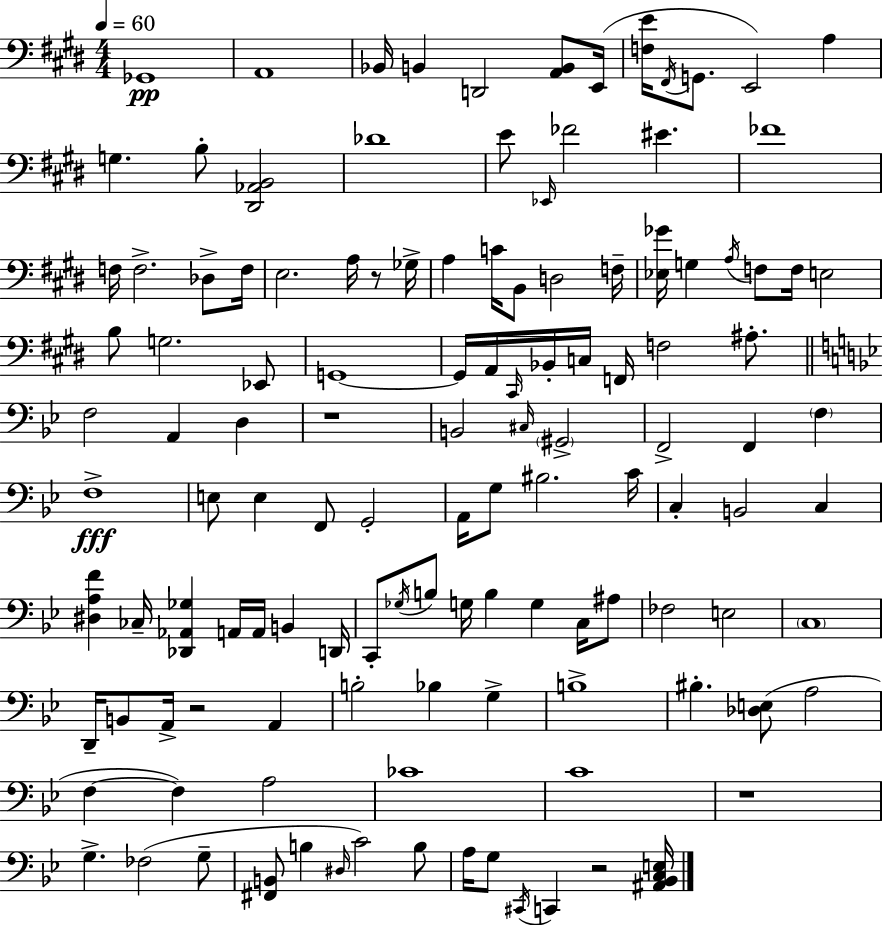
{
  \clef bass
  \numericTimeSignature
  \time 4/4
  \key e \major
  \tempo 4 = 60
  ges,1\pp | a,1 | bes,16 b,4 d,2 <a, b,>8 e,16( | <f e'>16 \acciaccatura { fis,16 } g,8. e,2) a4 | \break g4. b8-. <dis, aes, b,>2 | des'1 | e'8 \grace { ees,16 } fes'2 eis'4. | fes'1 | \break f16 f2.-> des8-> f16 | e2. a16 r8 ges16-> | a4 c'16 b,8 d2 f16-- | <ees ges'>16 g4 \acciaccatura { a16 } f8 f16 e2 | \break b8 g2. ees,8 | g,1~ | g,16 a,16 \grace { cis,16 } bes,16-. c16 f,16 f2 ais8.-. | \bar "||" \break \key bes \major f2 a,4 d4 | r1 | b,2 \grace { cis16 } \parenthesize gis,2-> | f,2-> f,4 \parenthesize f4 | \break f1->\fff | e8 e4 f,8 g,2-. | a,16 g8 bis2. c'16 | c4-. b,2 c4 | \break <dis a f'>4 ces16-- <des, aes, ges>4 a,16 a,16 b,4 d,16 | c,8-. \acciaccatura { ges16 } b8 g16 b4 g4 c16 ais8 | fes2 e2 | \parenthesize c1 | \break d,16-- b,8 a,16-> r2 a,4 | b2-. bes4 g4-> | b1-> | bis4.-. <des e>8( a2 | \break f4~ f4) a2 | ces'1 | c'1 | r1 | \break g4.-> fes2( g8-- | <fis, b,>8 b4 \grace { dis16 }) c'2 b8 | a16 g8 \acciaccatura { cis,16 } c,4 r2 <ais, bes, c e>16 | \bar "|."
}